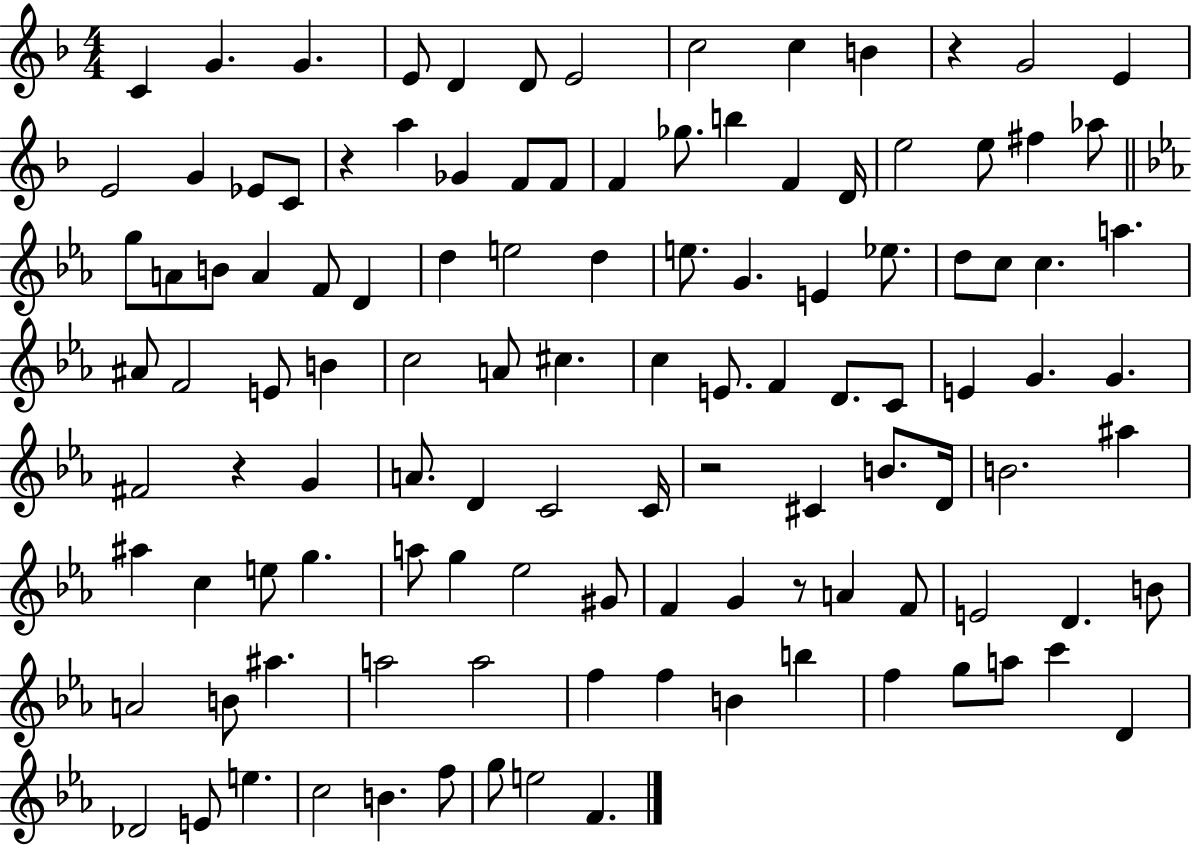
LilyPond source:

{
  \clef treble
  \numericTimeSignature
  \time 4/4
  \key f \major
  c'4 g'4. g'4. | e'8 d'4 d'8 e'2 | c''2 c''4 b'4 | r4 g'2 e'4 | \break e'2 g'4 ees'8 c'8 | r4 a''4 ges'4 f'8 f'8 | f'4 ges''8. b''4 f'4 d'16 | e''2 e''8 fis''4 aes''8 | \break \bar "||" \break \key ees \major g''8 a'8 b'8 a'4 f'8 d'4 | d''4 e''2 d''4 | e''8. g'4. e'4 ees''8. | d''8 c''8 c''4. a''4. | \break ais'8 f'2 e'8 b'4 | c''2 a'8 cis''4. | c''4 e'8. f'4 d'8. c'8 | e'4 g'4. g'4. | \break fis'2 r4 g'4 | a'8. d'4 c'2 c'16 | r2 cis'4 b'8. d'16 | b'2. ais''4 | \break ais''4 c''4 e''8 g''4. | a''8 g''4 ees''2 gis'8 | f'4 g'4 r8 a'4 f'8 | e'2 d'4. b'8 | \break a'2 b'8 ais''4. | a''2 a''2 | f''4 f''4 b'4 b''4 | f''4 g''8 a''8 c'''4 d'4 | \break des'2 e'8 e''4. | c''2 b'4. f''8 | g''8 e''2 f'4. | \bar "|."
}